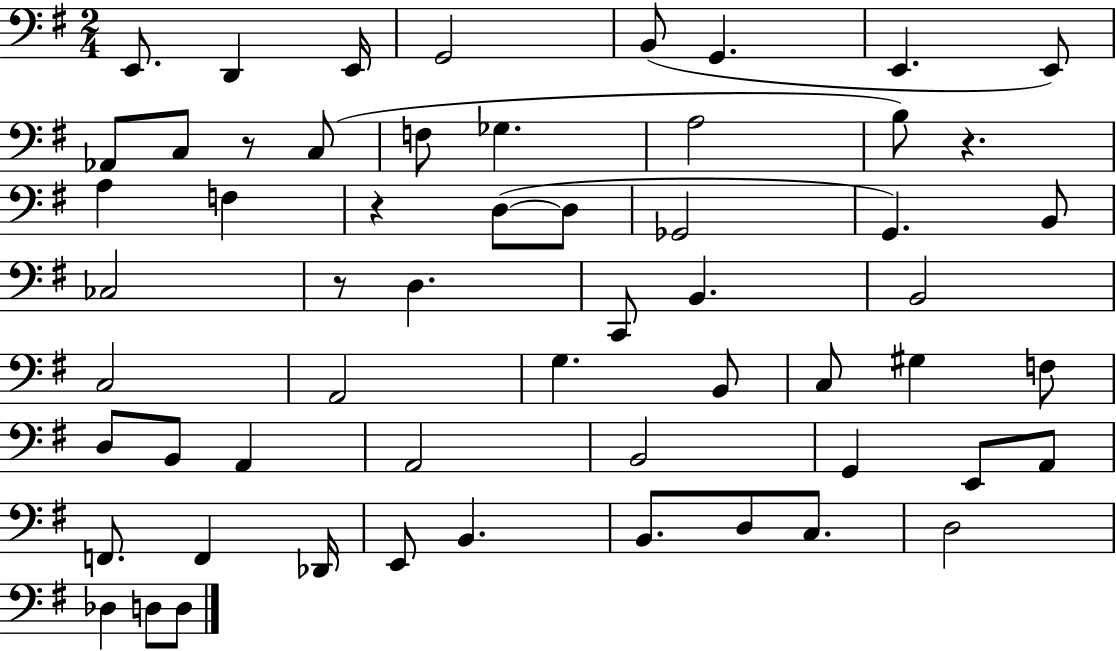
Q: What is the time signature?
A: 2/4